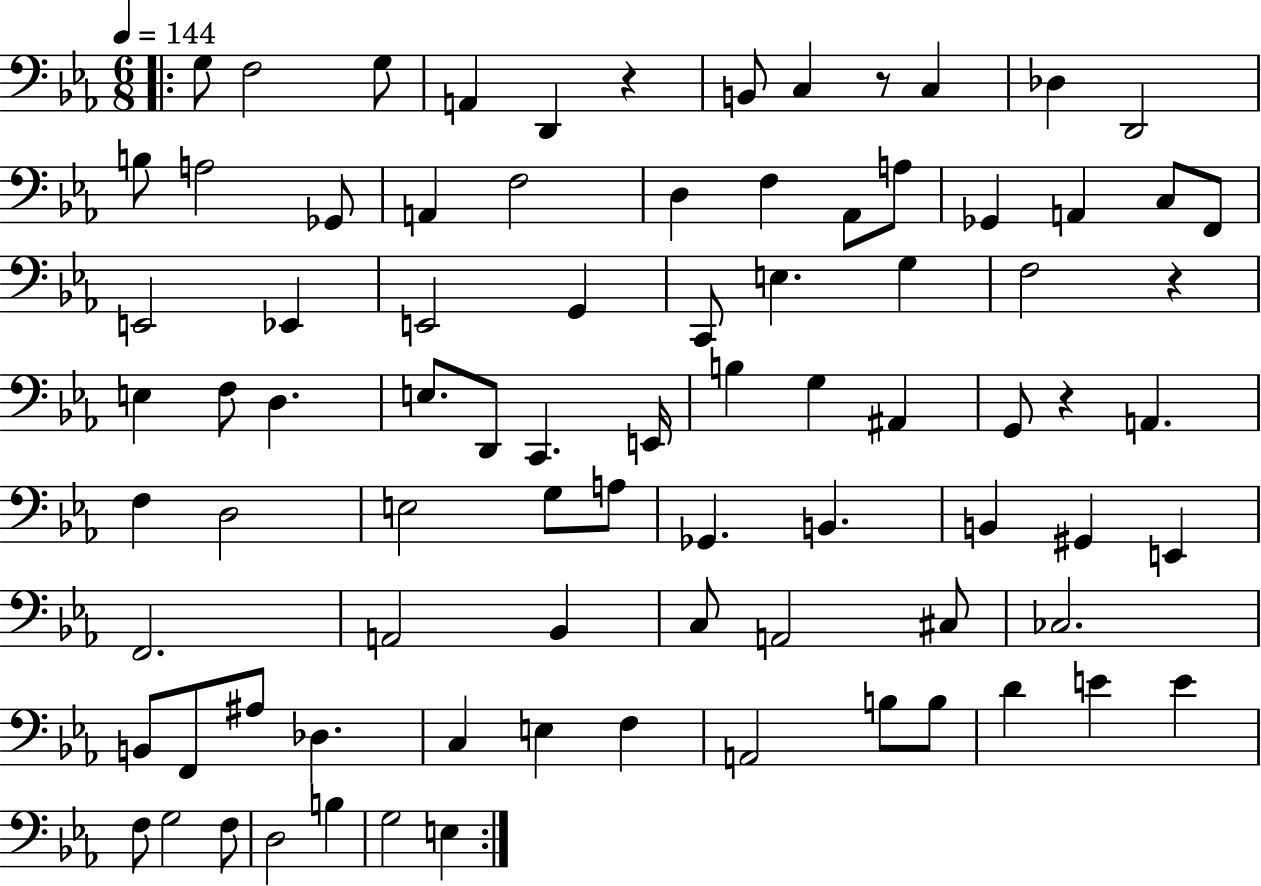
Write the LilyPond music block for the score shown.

{
  \clef bass
  \numericTimeSignature
  \time 6/8
  \key ees \major
  \tempo 4 = 144
  \repeat volta 2 { \bar ".|:" g8 f2 g8 | a,4 d,4 r4 | b,8 c4 r8 c4 | des4 d,2 | \break b8 a2 ges,8 | a,4 f2 | d4 f4 aes,8 a8 | ges,4 a,4 c8 f,8 | \break e,2 ees,4 | e,2 g,4 | c,8 e4. g4 | f2 r4 | \break e4 f8 d4. | e8. d,8 c,4. e,16 | b4 g4 ais,4 | g,8 r4 a,4. | \break f4 d2 | e2 g8 a8 | ges,4. b,4. | b,4 gis,4 e,4 | \break f,2. | a,2 bes,4 | c8 a,2 cis8 | ces2. | \break b,8 f,8 ais8 des4. | c4 e4 f4 | a,2 b8 b8 | d'4 e'4 e'4 | \break f8 g2 f8 | d2 b4 | g2 e4 | }
}